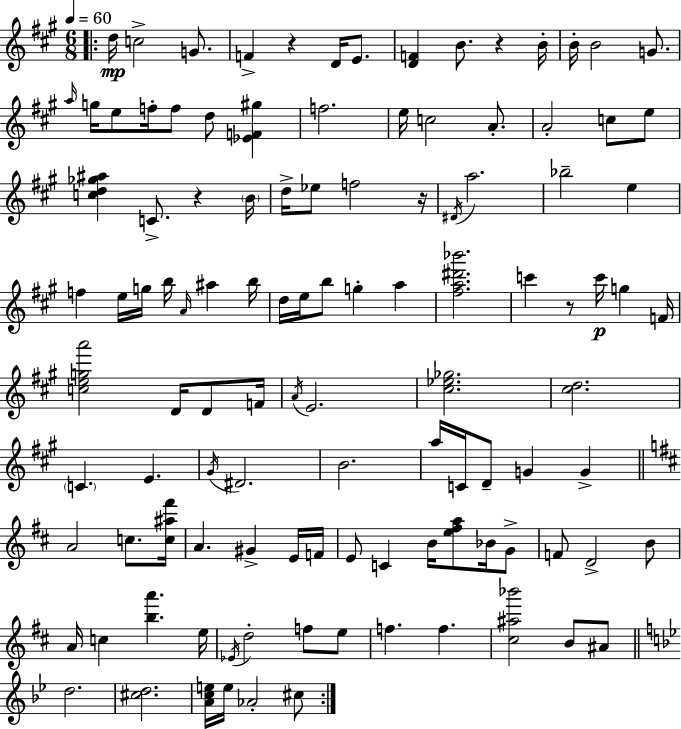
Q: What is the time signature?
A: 6/8